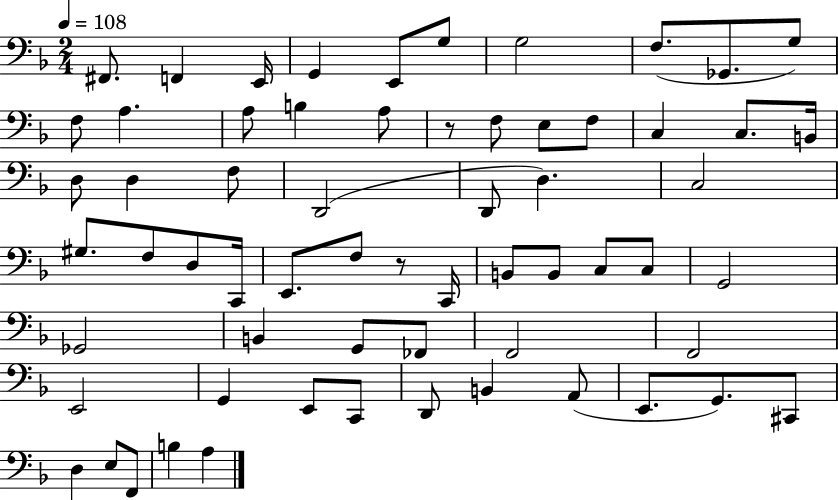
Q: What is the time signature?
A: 2/4